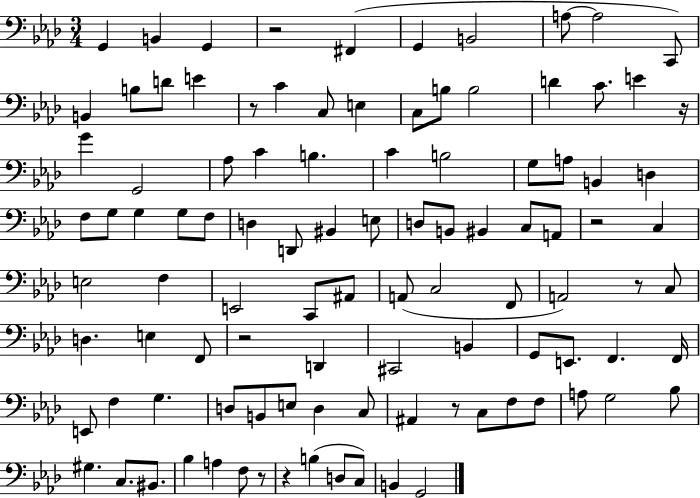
G2/q B2/q G2/q R/h F#2/q G2/q B2/h A3/e A3/h C2/e B2/q B3/e D4/e E4/q R/e C4/q C3/e E3/q C3/e B3/e B3/h D4/q C4/e. E4/q R/s G4/q G2/h Ab3/e C4/q B3/q. C4/q B3/h G3/e A3/e B2/q D3/q F3/e G3/e G3/q G3/e F3/e D3/q D2/e B#2/q E3/e D3/e B2/e B#2/q C3/e A2/e R/h C3/q E3/h F3/q E2/h C2/e A#2/e A2/e C3/h F2/e A2/h R/e C3/e D3/q. E3/q F2/e R/h D2/q C#2/h B2/q G2/e E2/e. F2/q. F2/s E2/e F3/q G3/q. D3/e B2/e E3/e D3/q C3/e A#2/q R/e C3/e F3/e F3/e A3/e G3/h Bb3/e G#3/q. C3/e. B#2/e. Bb3/q A3/q F3/e R/e R/q B3/q D3/e C3/e B2/q G2/h